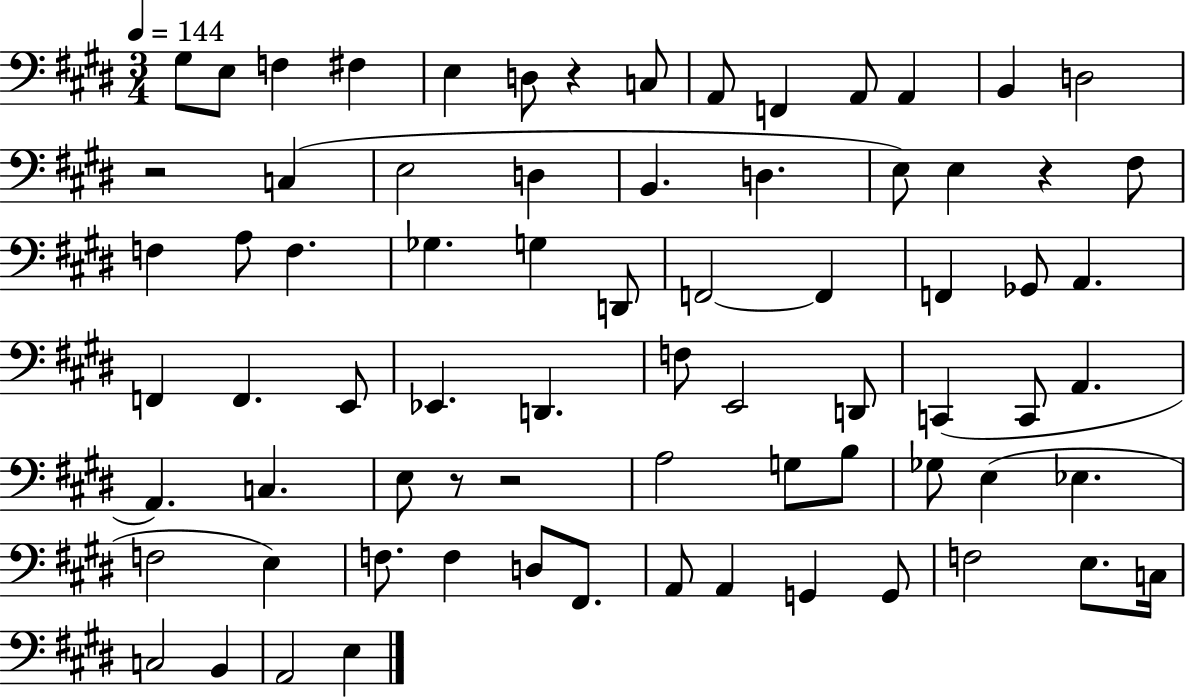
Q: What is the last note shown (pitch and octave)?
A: E3